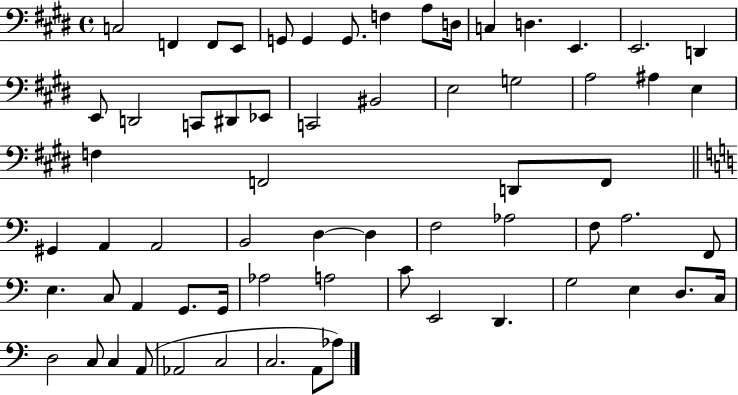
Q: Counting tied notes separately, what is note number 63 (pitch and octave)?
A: C3